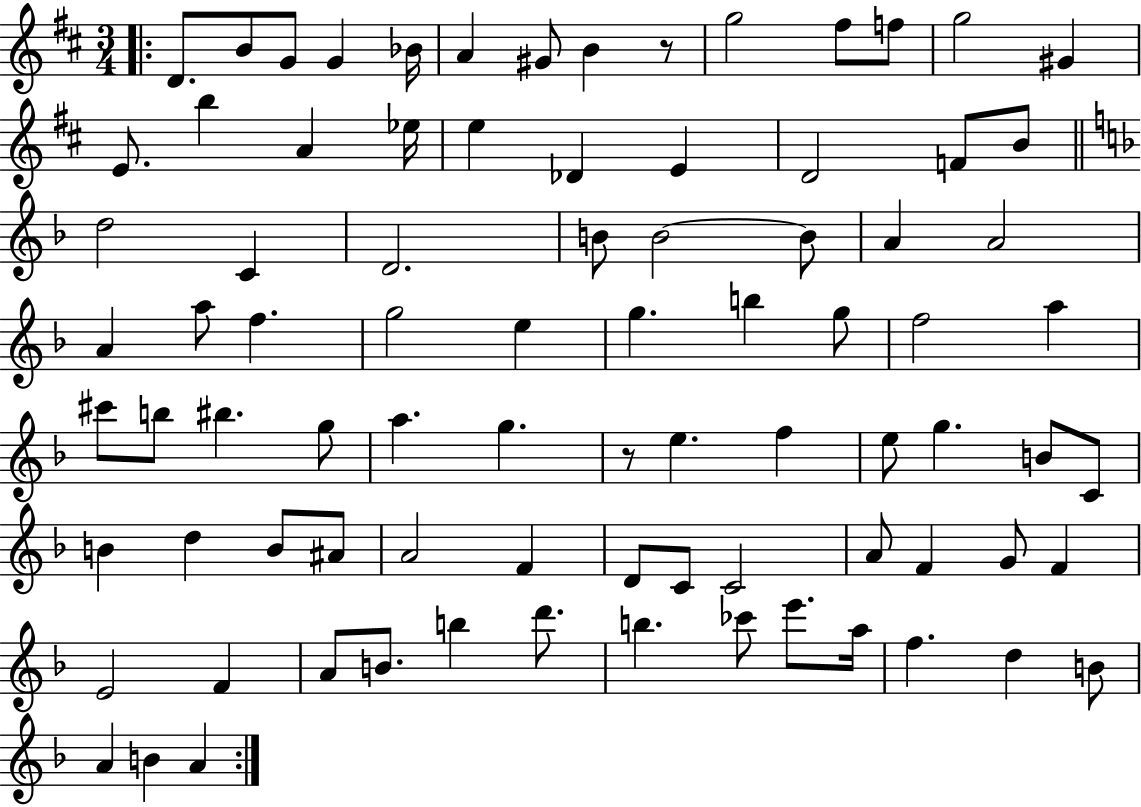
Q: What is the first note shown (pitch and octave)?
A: D4